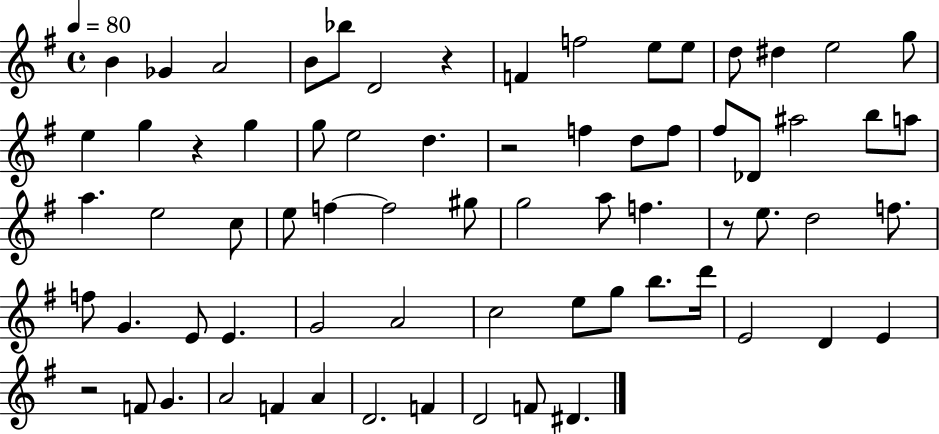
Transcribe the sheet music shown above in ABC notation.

X:1
T:
M:C
L:1/8
Q:1/4=80
K:G
B2 _G2 A4 | B _b D4 z2 | =F2 =f4 e e | d ^d2 e4 g |
e2 g2 z2 g2 | g e4 d3 | z4 =f2 d =f | f _D ^a4 b =a |
a3 e4 c | e =f2- =f4 ^g | g4 a =f3 | z e3/2 d4 =f3/2 |
=f G3 E E3 | G4 A4 | c4 e g b3/2 d'/2 | E4 D2 E2 |
z4 =F G3 | A4 =F2 A2 | D6 =F2 | D4 =F ^D3 |]